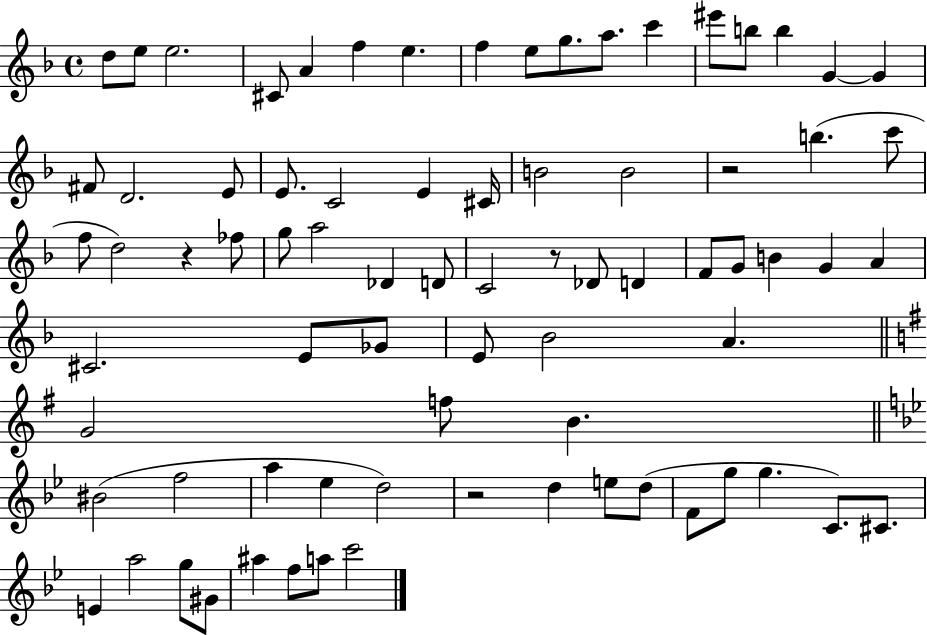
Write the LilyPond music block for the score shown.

{
  \clef treble
  \time 4/4
  \defaultTimeSignature
  \key f \major
  d''8 e''8 e''2. | cis'8 a'4 f''4 e''4. | f''4 e''8 g''8. a''8. c'''4 | eis'''8 b''8 b''4 g'4~ g'4 | \break fis'8 d'2. e'8 | e'8. c'2 e'4 cis'16 | b'2 b'2 | r2 b''4.( c'''8 | \break f''8 d''2) r4 fes''8 | g''8 a''2 des'4 d'8 | c'2 r8 des'8 d'4 | f'8 g'8 b'4 g'4 a'4 | \break cis'2. e'8 ges'8 | e'8 bes'2 a'4. | \bar "||" \break \key e \minor g'2 f''8 b'4. | \bar "||" \break \key g \minor bis'2( f''2 | a''4 ees''4 d''2) | r2 d''4 e''8 d''8( | f'8 g''8 g''4. c'8.) cis'8. | \break e'4 a''2 g''8 gis'8 | ais''4 f''8 a''8 c'''2 | \bar "|."
}